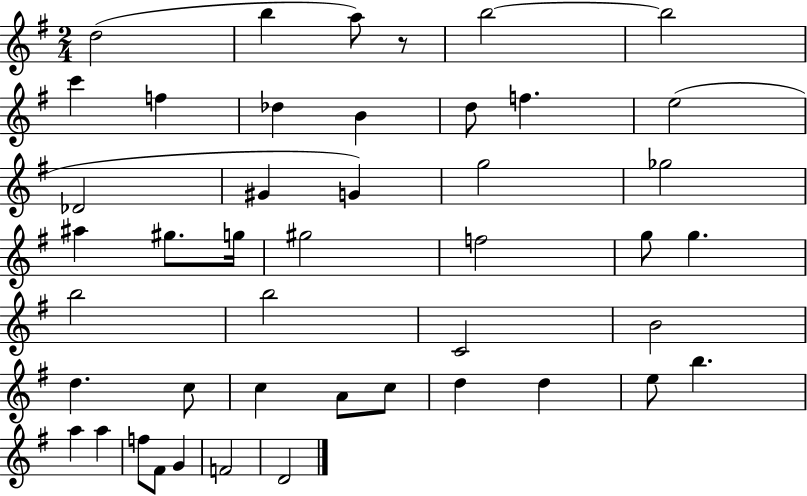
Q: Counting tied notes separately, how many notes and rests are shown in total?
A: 45